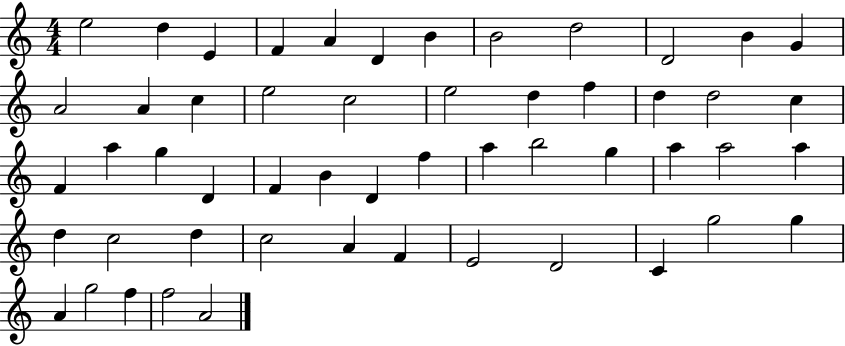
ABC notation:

X:1
T:
M:4/4
L:1/8
K:C
e4 d2 E2 | F2 A2 D2 B2 | B4 d4 | D4 B2 G2 |
A4 A2 c2 | e4 c4 | e4 d2 f2 | d2 d4 c2 |
F2 a2 g2 D2 | F2 B2 D2 f2 | a2 b4 g2 | a2 a4 a2 |
d2 c4 d2 | c4 A2 F2 | E4 D4 | C2 g4 g2 |
A2 g4 f2 | f4 A4 |]